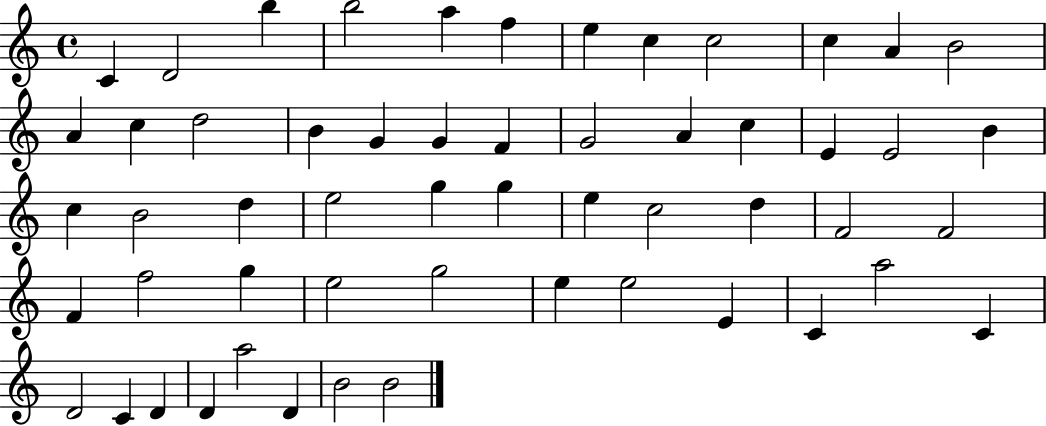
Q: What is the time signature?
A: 4/4